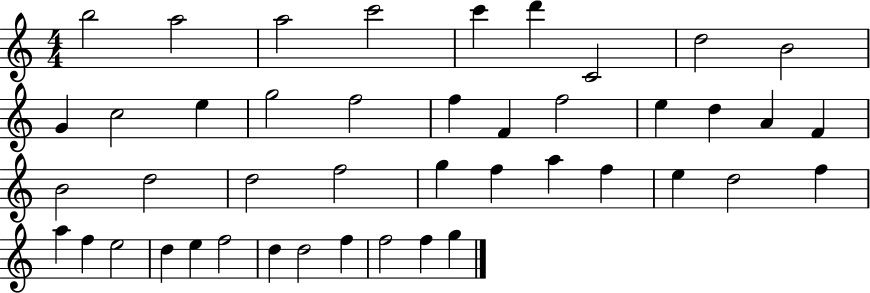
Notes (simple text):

B5/h A5/h A5/h C6/h C6/q D6/q C4/h D5/h B4/h G4/q C5/h E5/q G5/h F5/h F5/q F4/q F5/h E5/q D5/q A4/q F4/q B4/h D5/h D5/h F5/h G5/q F5/q A5/q F5/q E5/q D5/h F5/q A5/q F5/q E5/h D5/q E5/q F5/h D5/q D5/h F5/q F5/h F5/q G5/q